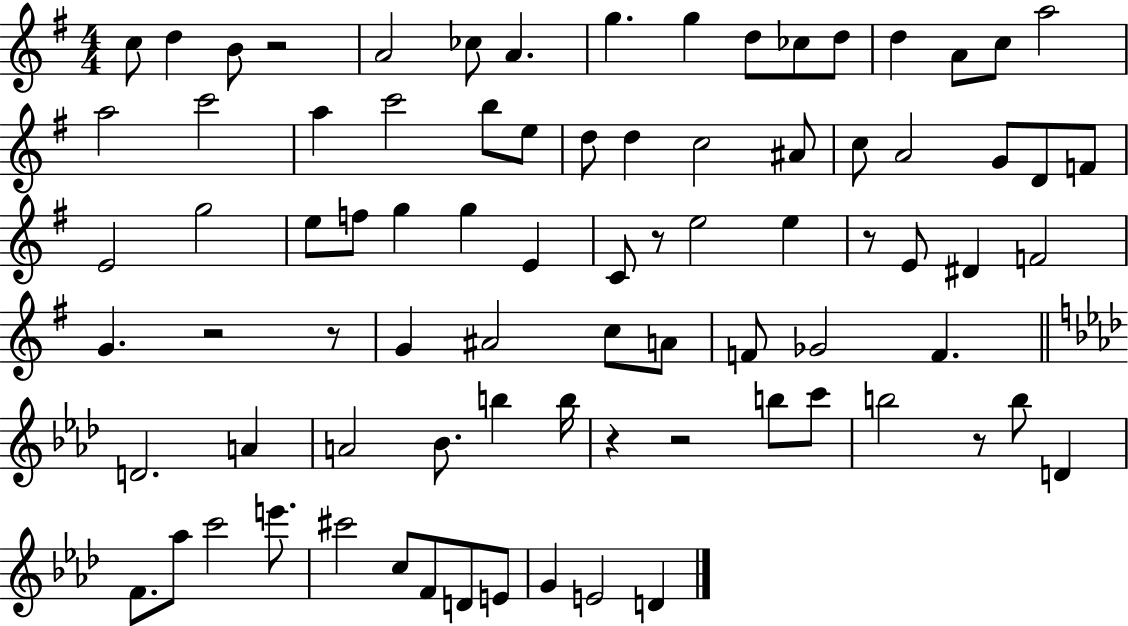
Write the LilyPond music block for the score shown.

{
  \clef treble
  \numericTimeSignature
  \time 4/4
  \key g \major
  c''8 d''4 b'8 r2 | a'2 ces''8 a'4. | g''4. g''4 d''8 ces''8 d''8 | d''4 a'8 c''8 a''2 | \break a''2 c'''2 | a''4 c'''2 b''8 e''8 | d''8 d''4 c''2 ais'8 | c''8 a'2 g'8 d'8 f'8 | \break e'2 g''2 | e''8 f''8 g''4 g''4 e'4 | c'8 r8 e''2 e''4 | r8 e'8 dis'4 f'2 | \break g'4. r2 r8 | g'4 ais'2 c''8 a'8 | f'8 ges'2 f'4. | \bar "||" \break \key f \minor d'2. a'4 | a'2 bes'8. b''4 b''16 | r4 r2 b''8 c'''8 | b''2 r8 b''8 d'4 | \break f'8. aes''8 c'''2 e'''8. | cis'''2 c''8 f'8 d'8 e'8 | g'4 e'2 d'4 | \bar "|."
}